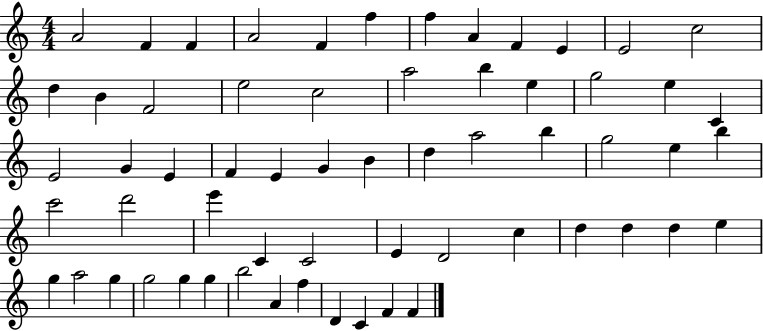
A4/h F4/q F4/q A4/h F4/q F5/q F5/q A4/q F4/q E4/q E4/h C5/h D5/q B4/q F4/h E5/h C5/h A5/h B5/q E5/q G5/h E5/q C4/q E4/h G4/q E4/q F4/q E4/q G4/q B4/q D5/q A5/h B5/q G5/h E5/q B5/q C6/h D6/h E6/q C4/q C4/h E4/q D4/h C5/q D5/q D5/q D5/q E5/q G5/q A5/h G5/q G5/h G5/q G5/q B5/h A4/q F5/q D4/q C4/q F4/q F4/q